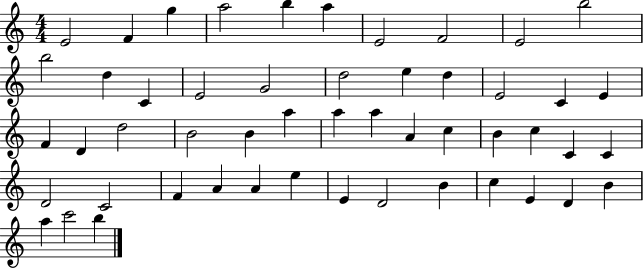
X:1
T:
M:4/4
L:1/8
K:C
E4 F2 g2 | a4 b2 a2 | E4 F4 | E4 b4 |
b4 d2 C2 | E4 G4 | d4 e2 d2 | E4 C2 E2 |
F2 D2 d4 | B4 B2 a2 | a2 a2 A2 c2 | B2 c2 C2 C2 |
D4 C4 | F2 A2 A2 e2 | E2 D4 B2 | c2 E2 D2 B2 |
a2 c'4 b2 |]